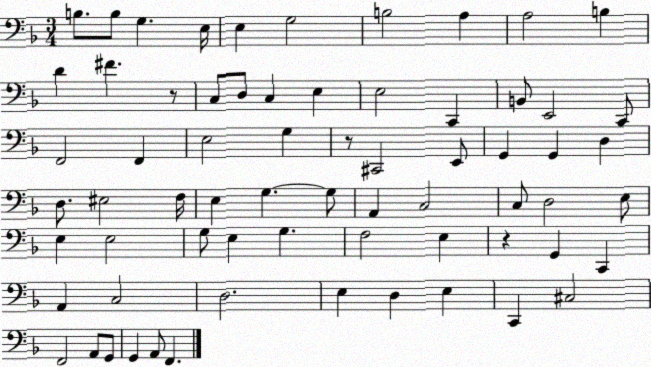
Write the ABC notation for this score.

X:1
T:
M:3/4
L:1/8
K:F clef=bass
=B,3/2 =B, G,3 E,/2 | E,2 G,4 | =B,4 A,2 | A,4 =B,2 |
D2 ^F3 z | C, D, C,2 E,2 | E,4 C,,2 | =B,, E,,4 C,, |
F,,4 F,,2 | E,4 G,2 | z ^C,,4 E,, | G,,2 G,,2 D,2 |
D,3/2 ^E,4 F,/2 | E,2 G,3- G, | A,,2 C,4 | C, D,4 E, |
E,2 E,4 | G, E,2 G,3 | F,4 E,2 | z2 G,,2 C,,2 |
A,,2 C,4 | D,6 | E,2 D,2 E,2 | C,,2 ^C,4 |
F,,4 A,, G,, | G,,2 A,, F,,3 |]